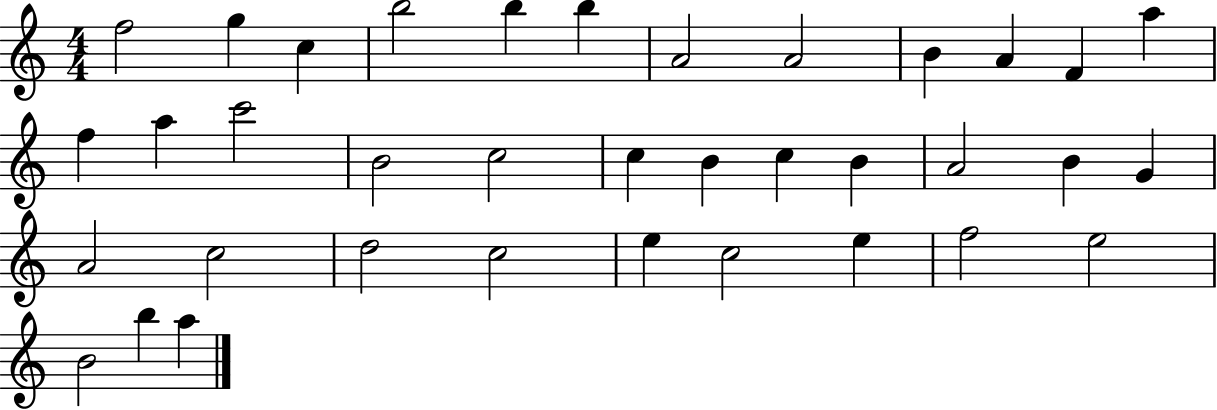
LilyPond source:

{
  \clef treble
  \numericTimeSignature
  \time 4/4
  \key c \major
  f''2 g''4 c''4 | b''2 b''4 b''4 | a'2 a'2 | b'4 a'4 f'4 a''4 | \break f''4 a''4 c'''2 | b'2 c''2 | c''4 b'4 c''4 b'4 | a'2 b'4 g'4 | \break a'2 c''2 | d''2 c''2 | e''4 c''2 e''4 | f''2 e''2 | \break b'2 b''4 a''4 | \bar "|."
}